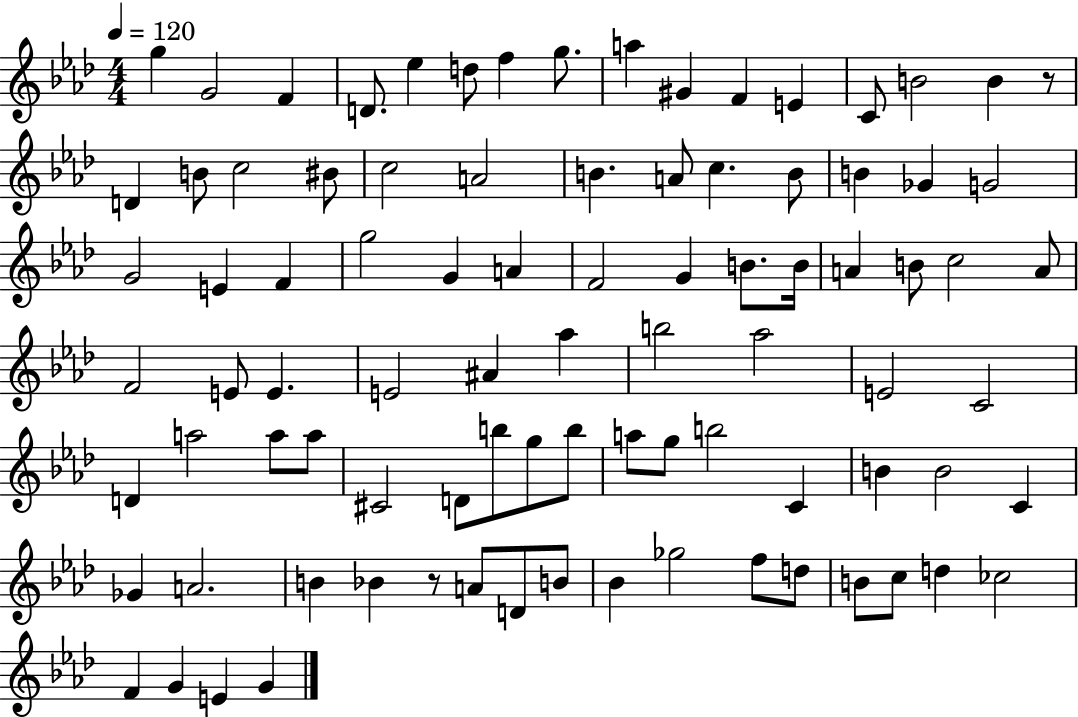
X:1
T:
M:4/4
L:1/8
Q:1/4=120
K:Ab
g2 G4 F2 | =D3/2 e2 =d f2 g3/2 | =a2 ^G2 F2 =E2 | C =B4 =B2 z |
=D2 =B c4 ^B | c4 =A4 | =B3 =A c3 =B | =B2 _G2 =G4 |
G4 =E2 F2 | g4 G2 =A2 | F4 G2 =B3/2 =B/2 | =A2 =B c4 =A |
F4 =E =E3 | =E4 ^A2 _a2 | =b4 a4 | =E4 C4 |
=D2 =a4 =a =a | ^C4 =D =b g =b | =a g =b4 C2 | =B2 =B4 C2 |
_G2 =A6 | =B2 _B2 z =A =D =B | B2 _g4 f =d | =B c =d2 _c4 |
F2 G2 =E2 G2 |]